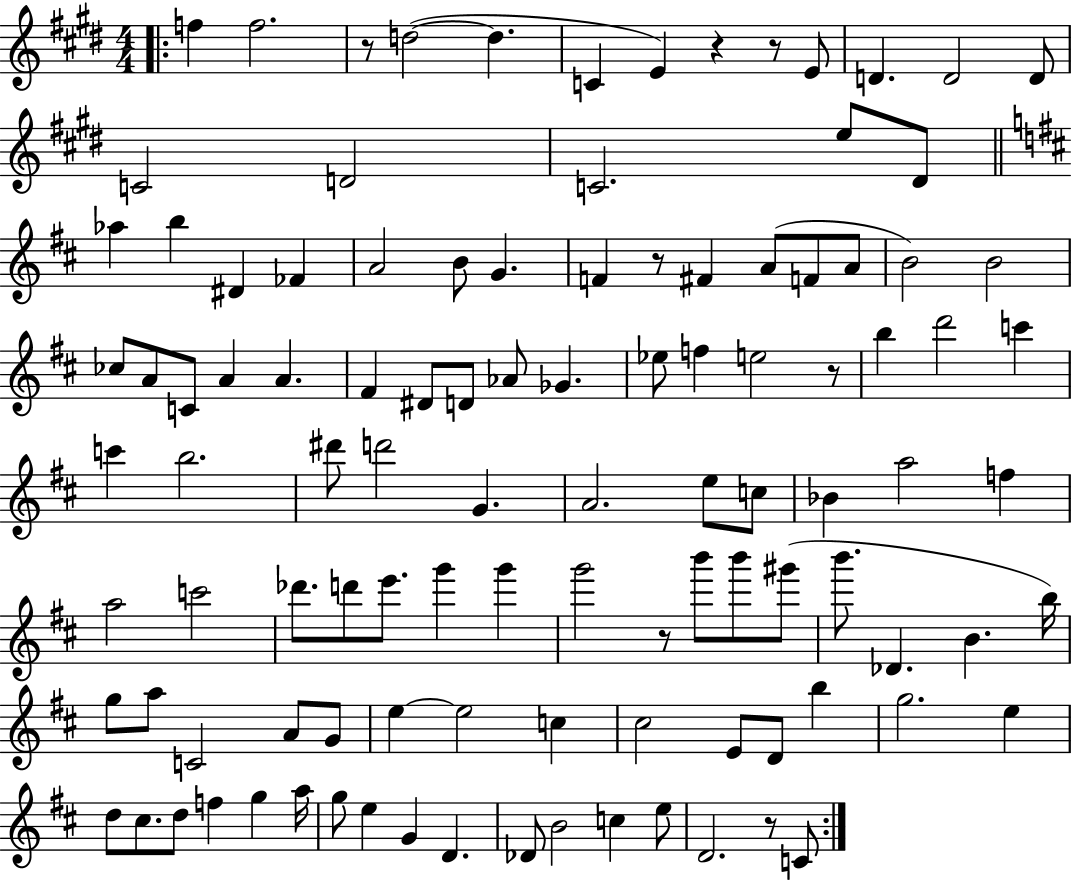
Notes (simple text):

F5/q F5/h. R/e D5/h D5/q. C4/q E4/q R/q R/e E4/e D4/q. D4/h D4/e C4/h D4/h C4/h. E5/e D#4/e Ab5/q B5/q D#4/q Fb4/q A4/h B4/e G4/q. F4/q R/e F#4/q A4/e F4/e A4/e B4/h B4/h Cb5/e A4/e C4/e A4/q A4/q. F#4/q D#4/e D4/e Ab4/e Gb4/q. Eb5/e F5/q E5/h R/e B5/q D6/h C6/q C6/q B5/h. D#6/e D6/h G4/q. A4/h. E5/e C5/e Bb4/q A5/h F5/q A5/h C6/h Db6/e. D6/e E6/e. G6/q G6/q G6/h R/e B6/e B6/e G#6/e B6/e. Db4/q. B4/q. B5/s G5/e A5/e C4/h A4/e G4/e E5/q E5/h C5/q C#5/h E4/e D4/e B5/q G5/h. E5/q D5/e C#5/e. D5/e F5/q G5/q A5/s G5/e E5/q G4/q D4/q. Db4/e B4/h C5/q E5/e D4/h. R/e C4/e